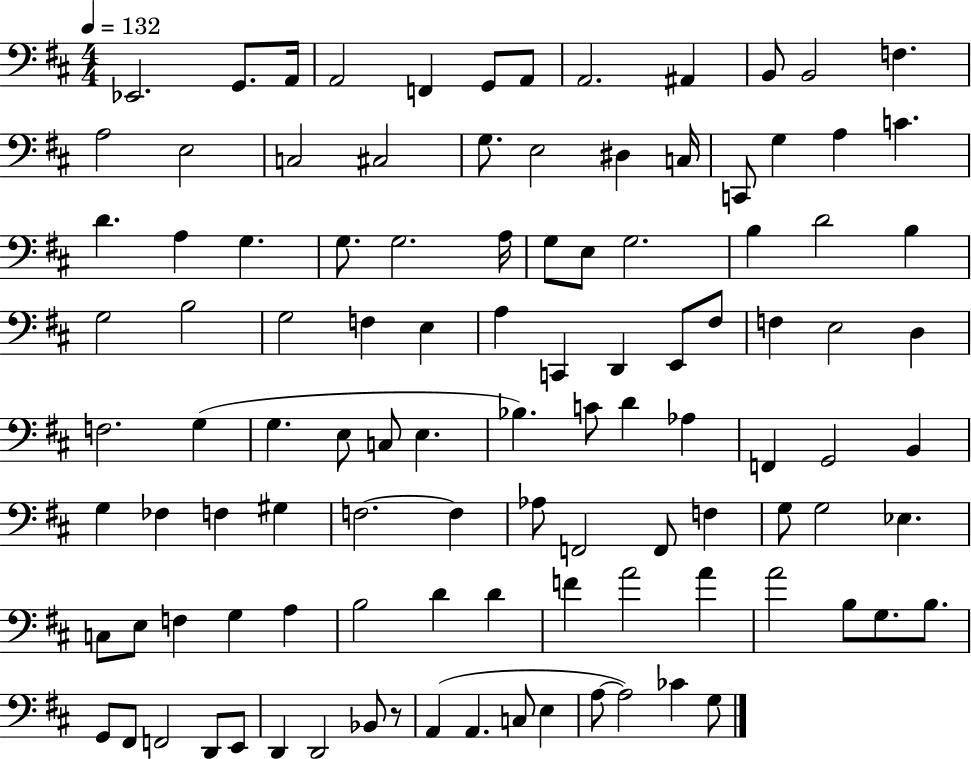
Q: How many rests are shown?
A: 1